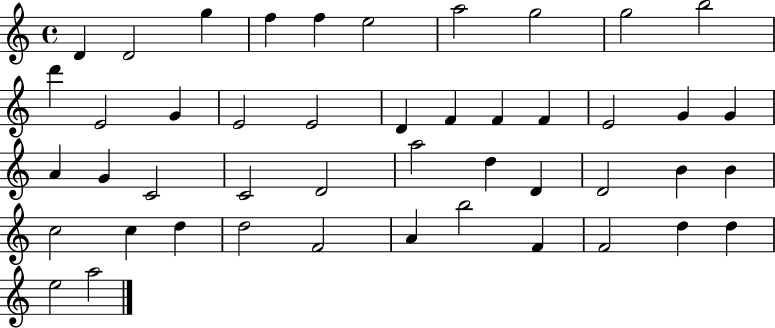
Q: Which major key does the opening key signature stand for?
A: C major